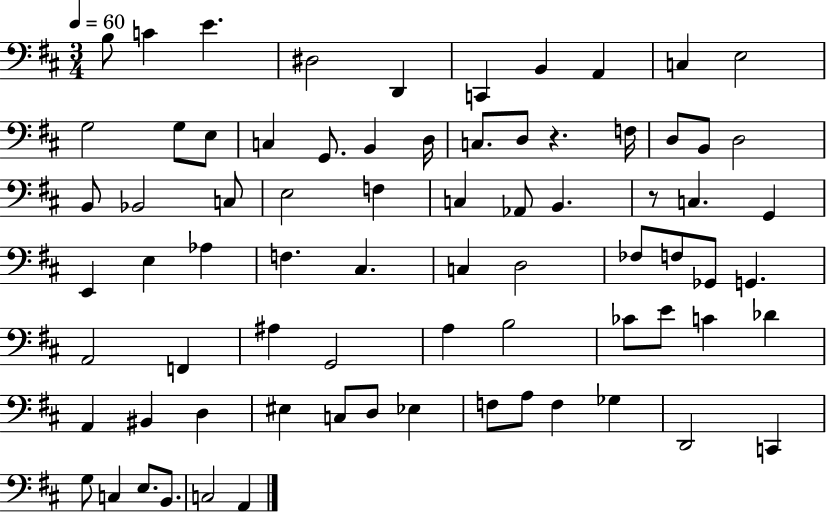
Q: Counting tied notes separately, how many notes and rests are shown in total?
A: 75